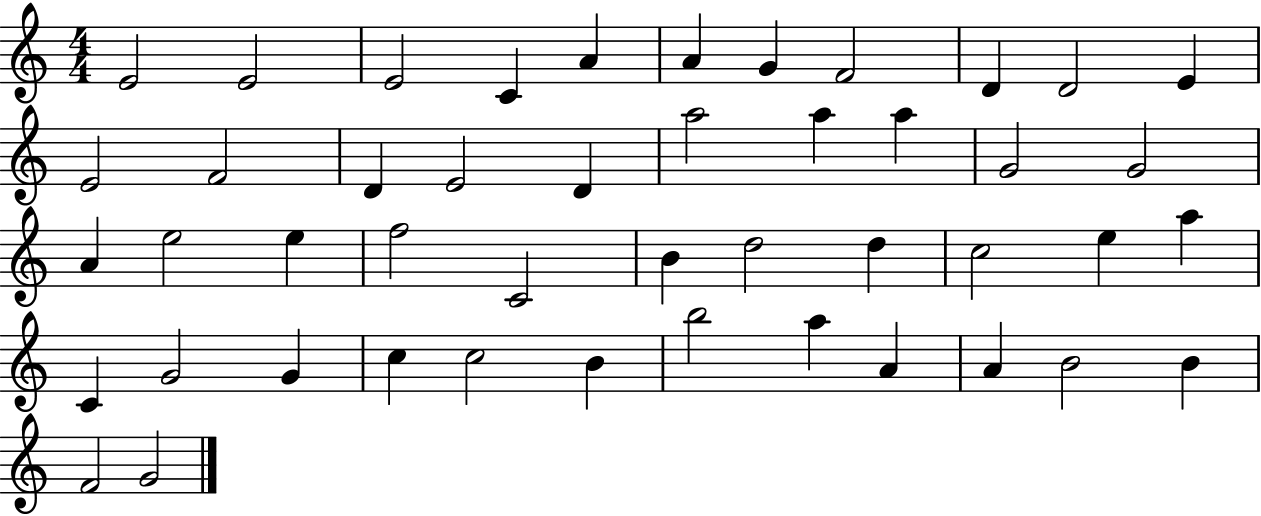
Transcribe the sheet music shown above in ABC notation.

X:1
T:
M:4/4
L:1/8
K:C
E4 E4 | E4 C2 A2 | A2 G2 F4 | D2 D4 E2 |
E4 F4 | D2 E4 D2 | a4 a2 a2 | G4 G4 |
A2 e4 e2 | f4 C4 | B2 d4 d2 | c4 e2 a2 |
C2 G4 G2 | c2 c4 B2 | b4 a2 A2 | A2 B4 B2 |
F4 G4 |]